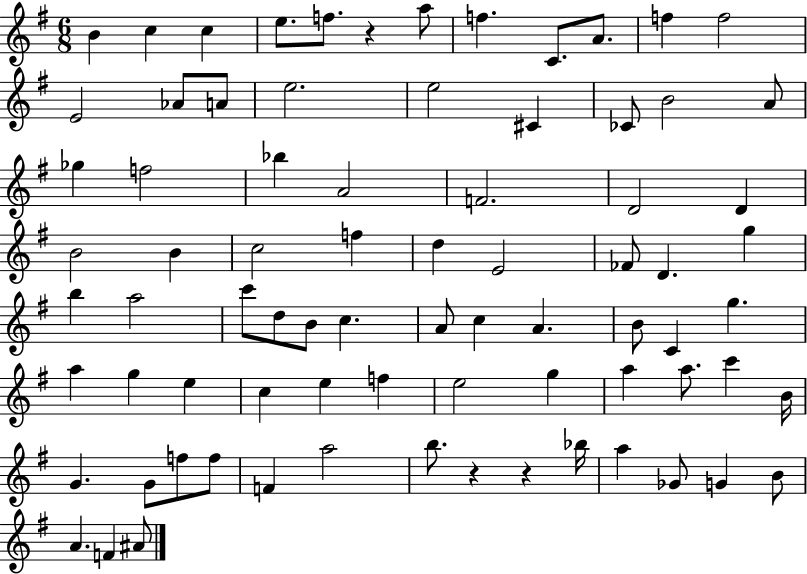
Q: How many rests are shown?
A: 3